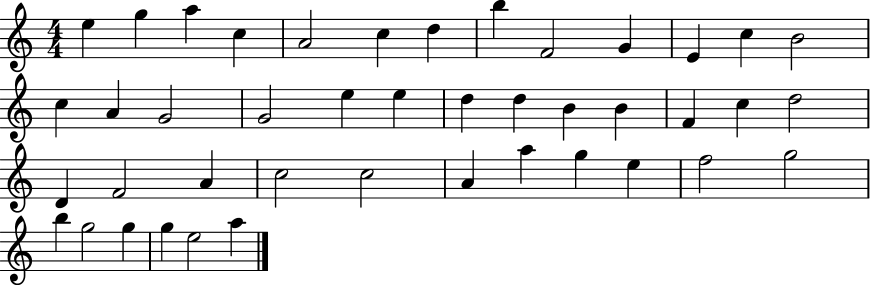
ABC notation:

X:1
T:
M:4/4
L:1/8
K:C
e2 g2 a2 c2 | A4 c2 d2 | b2 F4 G2 | E2 c2 B4 |
c2 A2 G4 | G4 e2 e2 | d2 d2 B2 B2 | F2 c2 d4 |
D2 F4 A2 | c4 c4 | A2 a2 g2 e2 | f4 g4 |
b2 g4 g2 | g2 e4 a2 |]